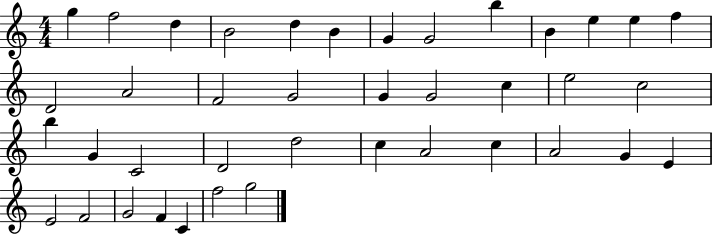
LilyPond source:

{
  \clef treble
  \numericTimeSignature
  \time 4/4
  \key c \major
  g''4 f''2 d''4 | b'2 d''4 b'4 | g'4 g'2 b''4 | b'4 e''4 e''4 f''4 | \break d'2 a'2 | f'2 g'2 | g'4 g'2 c''4 | e''2 c''2 | \break b''4 g'4 c'2 | d'2 d''2 | c''4 a'2 c''4 | a'2 g'4 e'4 | \break e'2 f'2 | g'2 f'4 c'4 | f''2 g''2 | \bar "|."
}